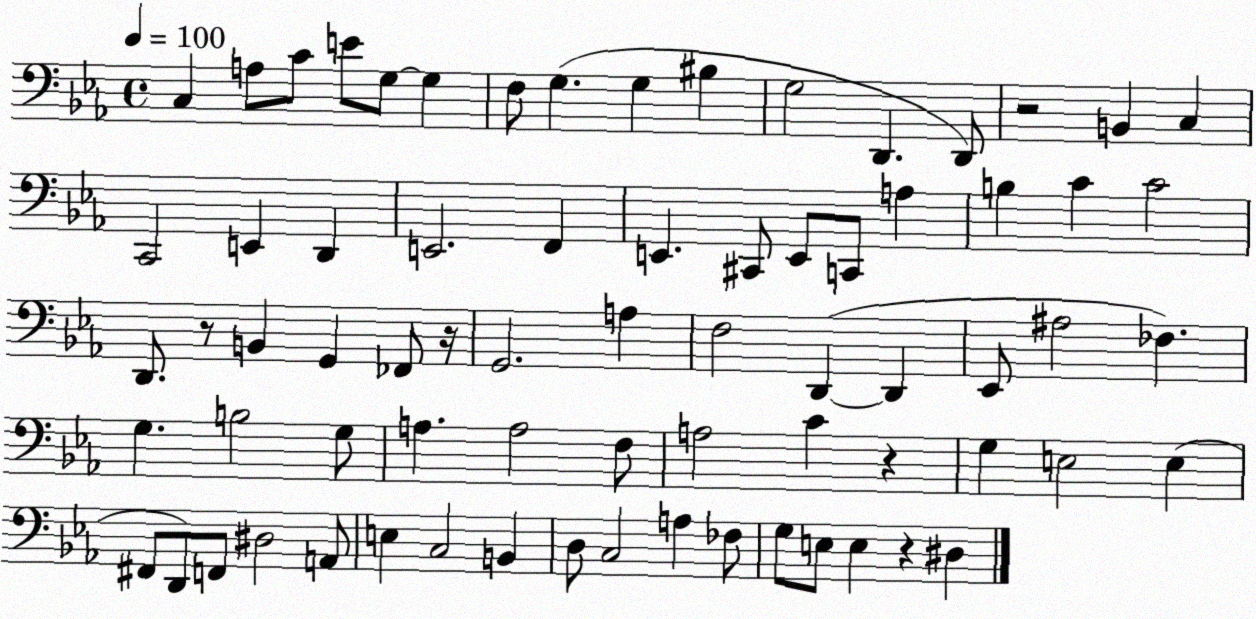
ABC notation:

X:1
T:
M:C
L:1/8
Q:1/4=100
K:Eb clef=bass
C,2 =A, C =E G,- G,2 | F, (G,3 G,2 ^B,2 | G,4 D,,3 D,,) | z4 =B,,2 C,2 |
C,,4 =E,,2 D,,2 | =E,,6 F,,2 | =E,,3 ^C,, =E,, =C,, =A,2 | =B,2 C2 C4 |
D,,3/2 z =B,,2 G,,2 _F,, z/2 | G,,6 =A,2 | F,4 (D,,2- D,,2 | E,, ^A,4 _F,3) |
G,3 =B,4 G, | =A,3 =A,4 F, | =A,4 C2 z2 | G,2 =E,4 (=E,2 |
^F,, D,,) =F,, ^D,4 =A,, | =E,2 C,4 =B,,2 | D, C,4 =A,2 _F, | G, =E, =E,2 z2 ^D,2 |]